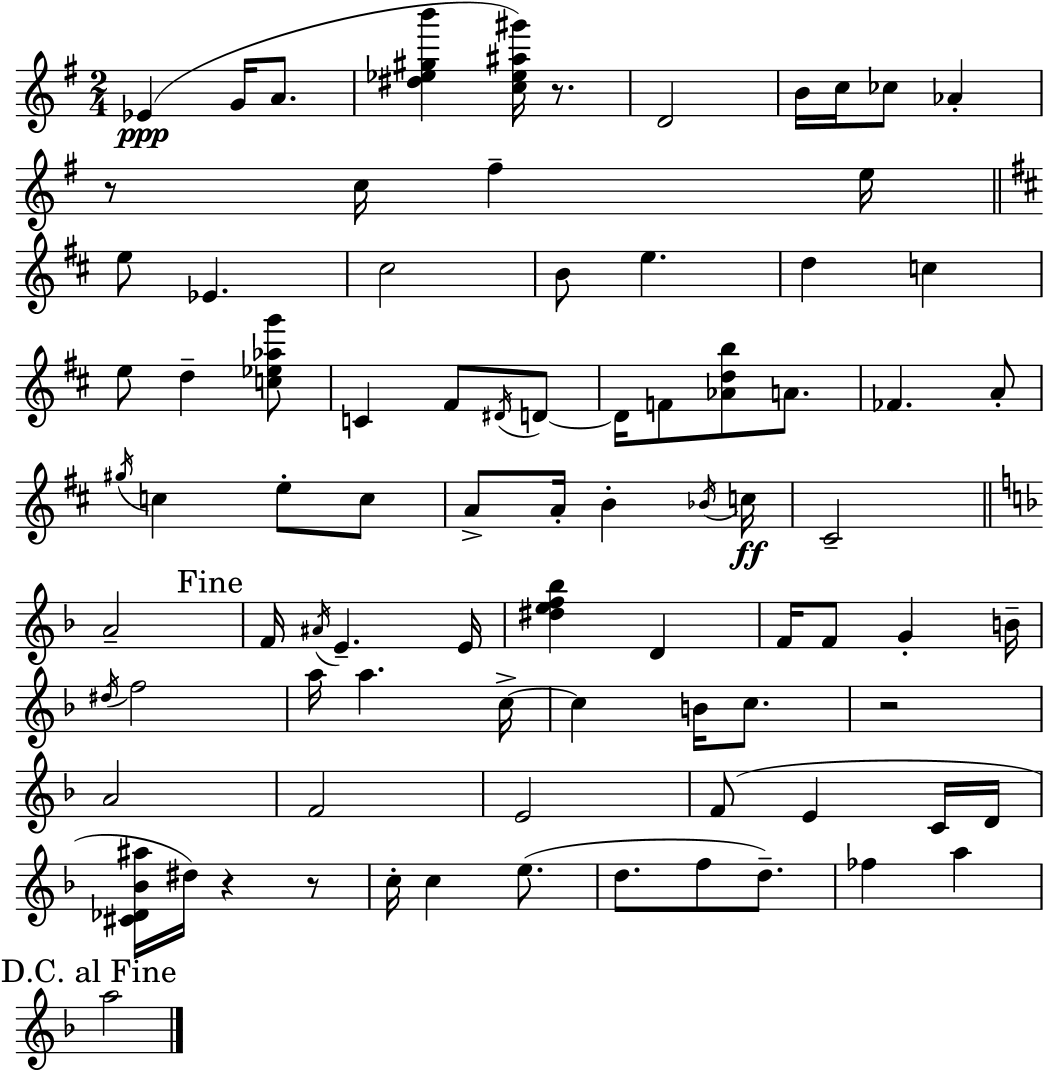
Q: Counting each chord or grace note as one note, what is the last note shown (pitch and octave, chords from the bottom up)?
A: A5